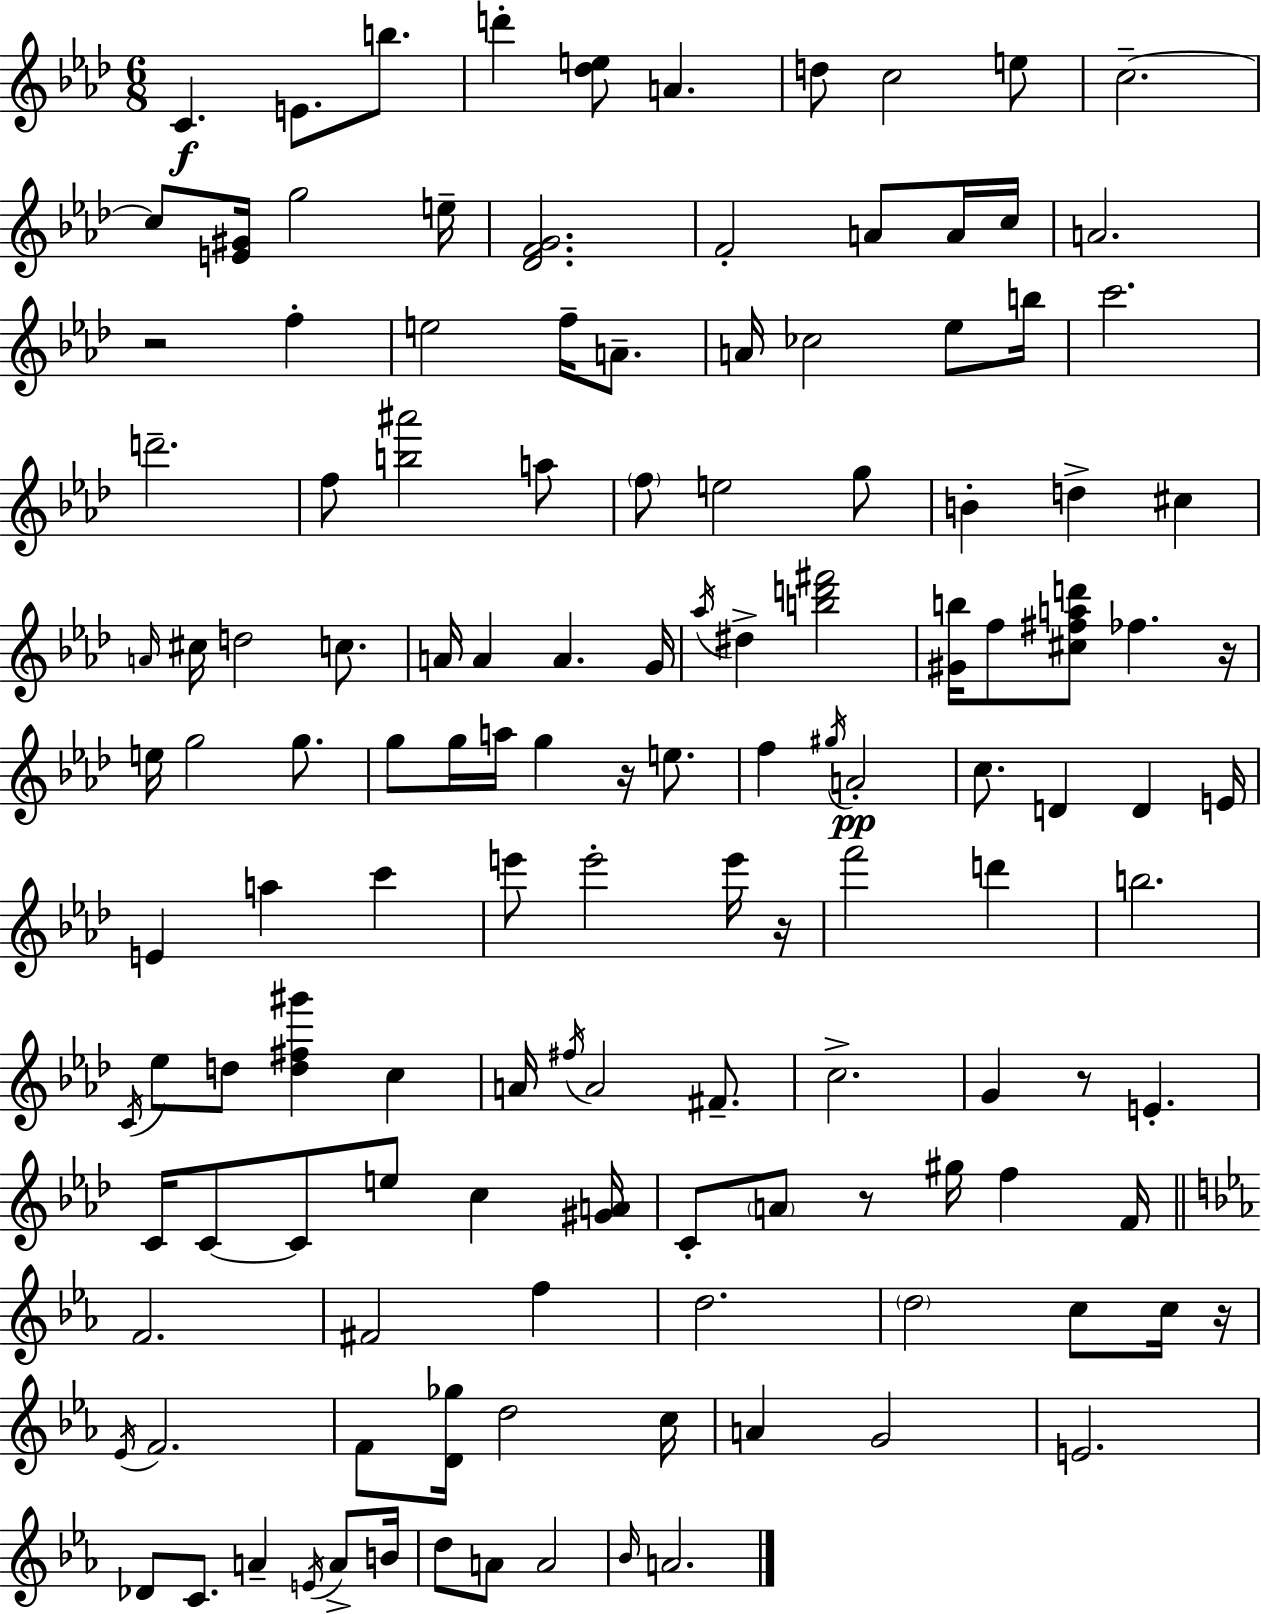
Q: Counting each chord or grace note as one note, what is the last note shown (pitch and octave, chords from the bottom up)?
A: A4